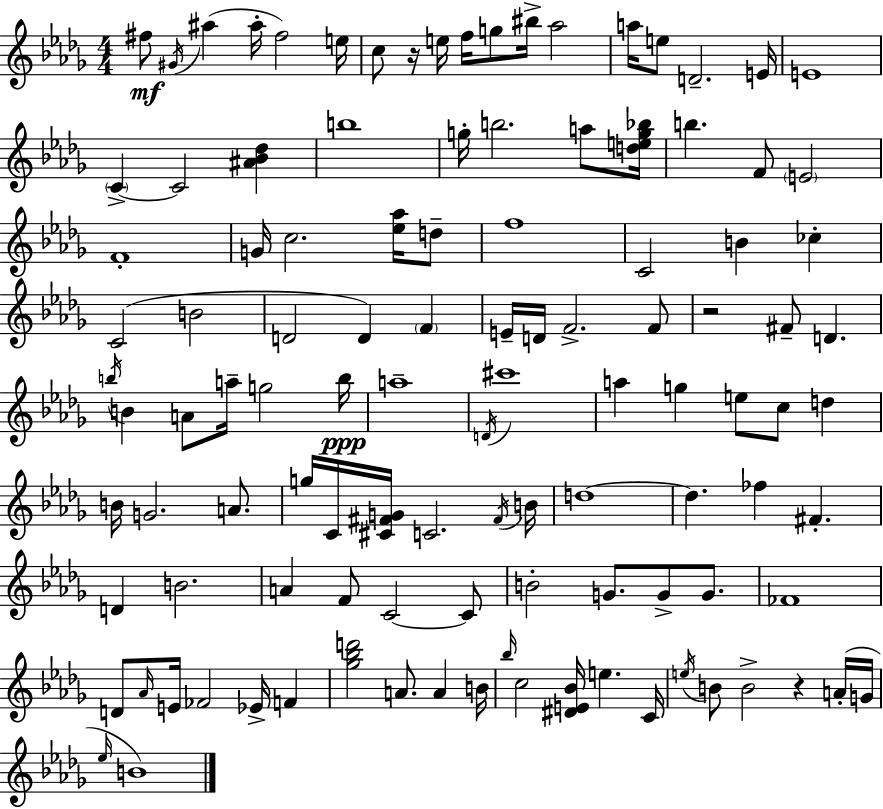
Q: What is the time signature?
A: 4/4